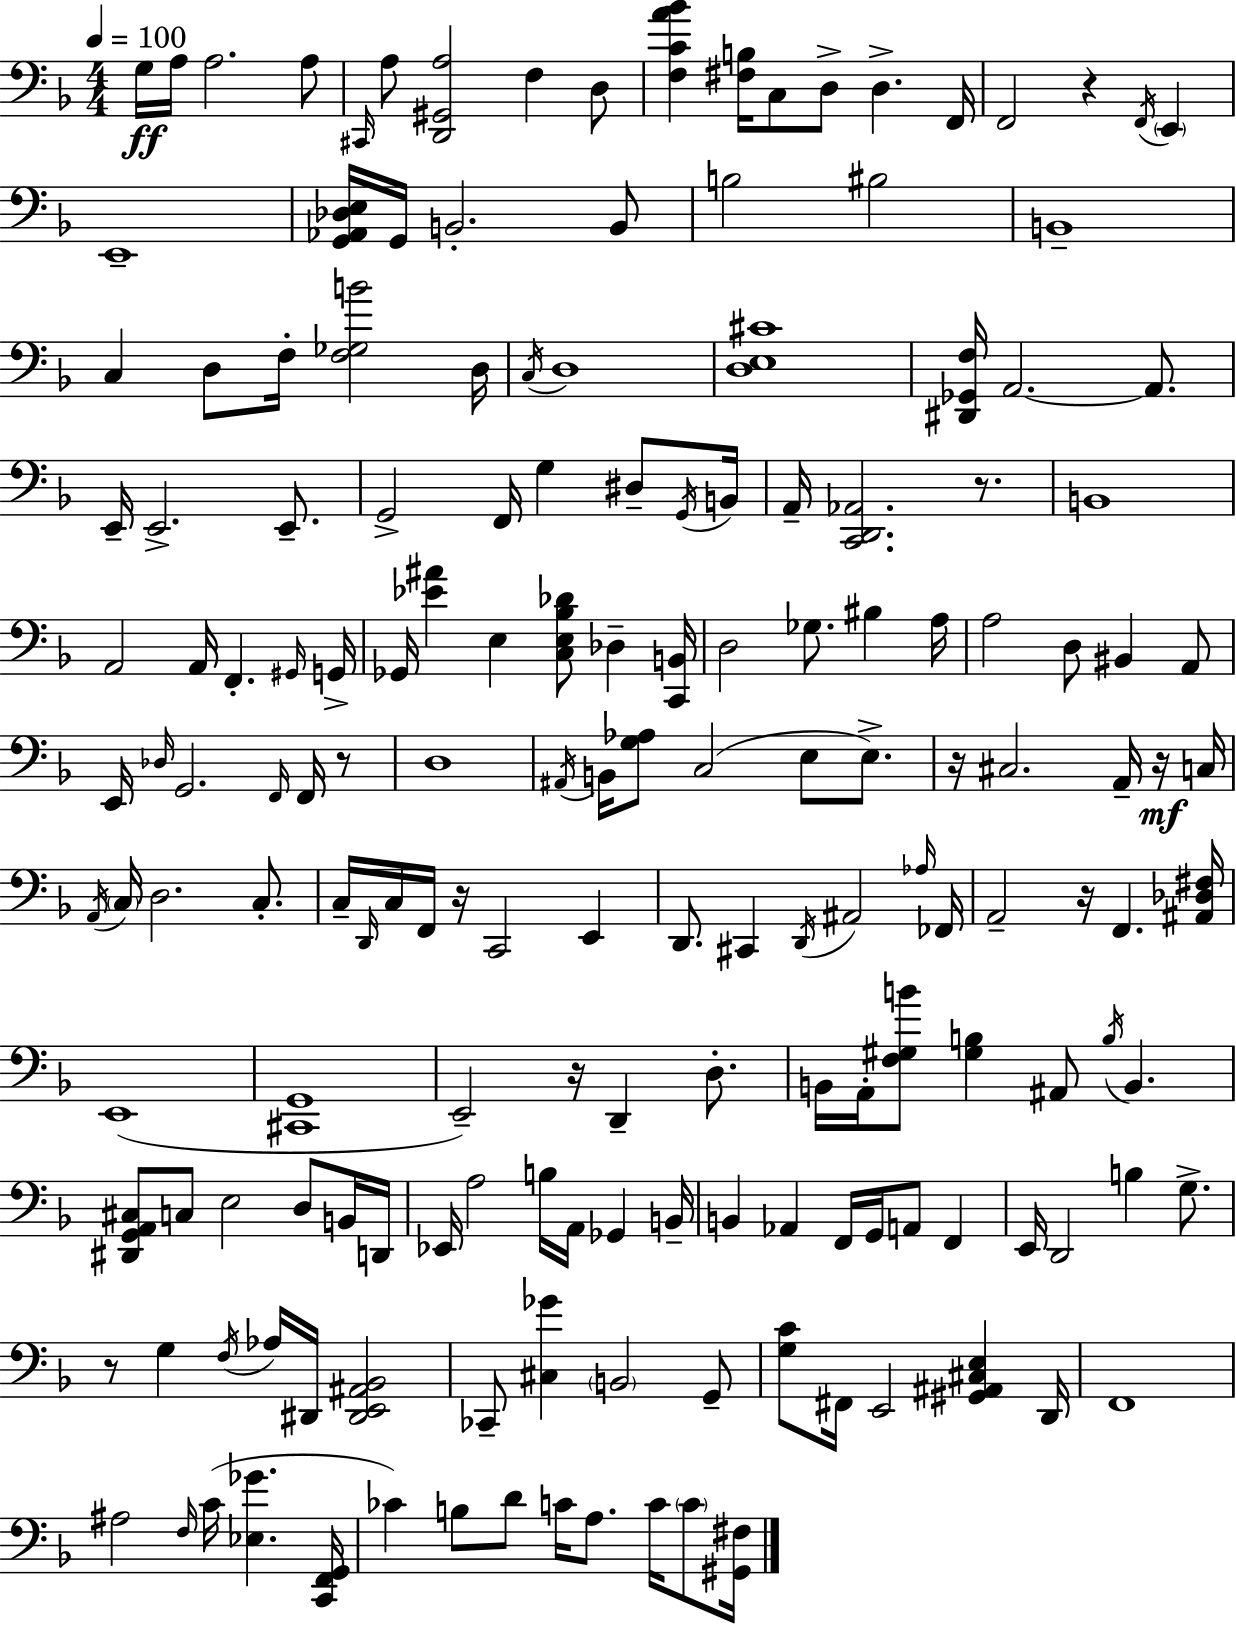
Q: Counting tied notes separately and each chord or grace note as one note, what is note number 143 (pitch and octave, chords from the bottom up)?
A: [C#3,Gb4]